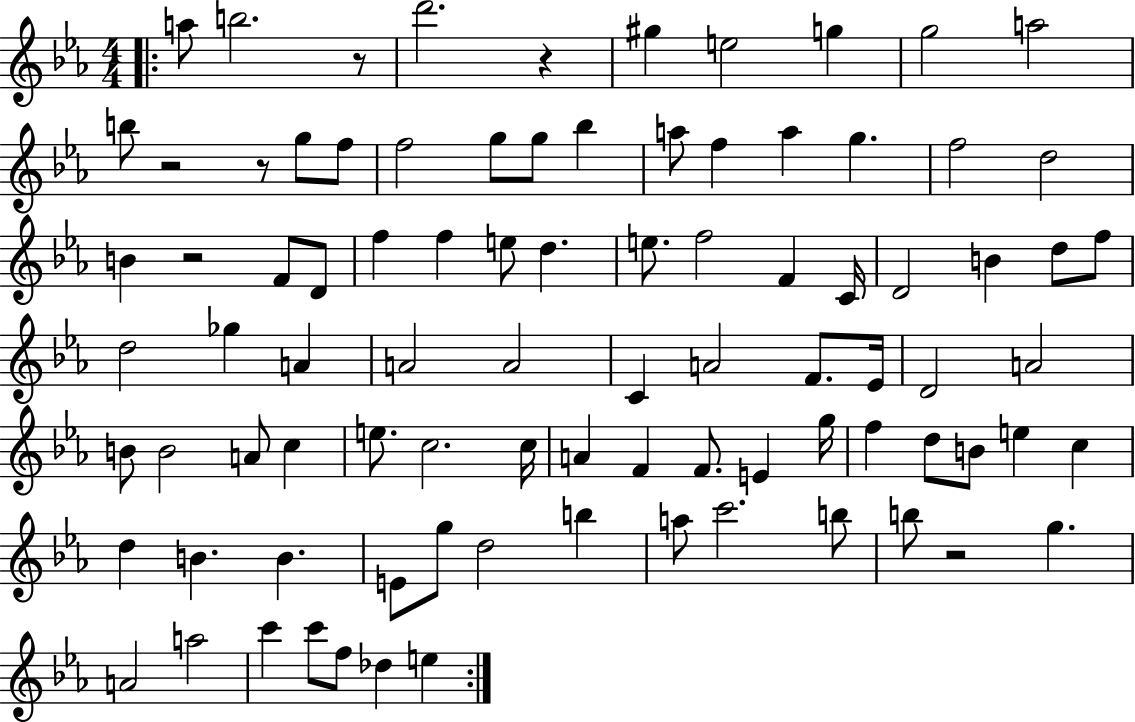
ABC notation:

X:1
T:
M:4/4
L:1/8
K:Eb
|: =a =b6 z | d'6 z2 | ^g2 =e4 =g2 | g4 =a4 |
=b z4 z g f | f4 g g b2 | =a f2 =a2 g3 | f4 d4 |
=B2 z4 F D | f2 f2 =e d3 | =e3/2 f4 F2 C/2 | D4 =B2 d f |
d4 _g2 =A2 | =A4 =A4 | C2 =A4 F3/2 E/2 | D4 =A4 |
=B =B4 =A c2 | =e3/2 c6 c/2 | =A2 F2 F3/2 =E2 g/2 | f2 d =B =e2 c2 |
d2 =B3 =B3 | =E g d4 =b2 | =a c'6 =b | =b z4 g3 |
=A4 =a4 | c'2 c' f _d2 =e2 :|